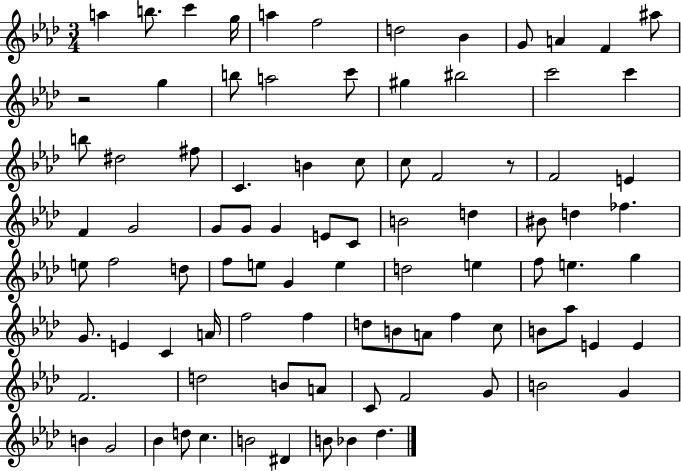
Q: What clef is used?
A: treble